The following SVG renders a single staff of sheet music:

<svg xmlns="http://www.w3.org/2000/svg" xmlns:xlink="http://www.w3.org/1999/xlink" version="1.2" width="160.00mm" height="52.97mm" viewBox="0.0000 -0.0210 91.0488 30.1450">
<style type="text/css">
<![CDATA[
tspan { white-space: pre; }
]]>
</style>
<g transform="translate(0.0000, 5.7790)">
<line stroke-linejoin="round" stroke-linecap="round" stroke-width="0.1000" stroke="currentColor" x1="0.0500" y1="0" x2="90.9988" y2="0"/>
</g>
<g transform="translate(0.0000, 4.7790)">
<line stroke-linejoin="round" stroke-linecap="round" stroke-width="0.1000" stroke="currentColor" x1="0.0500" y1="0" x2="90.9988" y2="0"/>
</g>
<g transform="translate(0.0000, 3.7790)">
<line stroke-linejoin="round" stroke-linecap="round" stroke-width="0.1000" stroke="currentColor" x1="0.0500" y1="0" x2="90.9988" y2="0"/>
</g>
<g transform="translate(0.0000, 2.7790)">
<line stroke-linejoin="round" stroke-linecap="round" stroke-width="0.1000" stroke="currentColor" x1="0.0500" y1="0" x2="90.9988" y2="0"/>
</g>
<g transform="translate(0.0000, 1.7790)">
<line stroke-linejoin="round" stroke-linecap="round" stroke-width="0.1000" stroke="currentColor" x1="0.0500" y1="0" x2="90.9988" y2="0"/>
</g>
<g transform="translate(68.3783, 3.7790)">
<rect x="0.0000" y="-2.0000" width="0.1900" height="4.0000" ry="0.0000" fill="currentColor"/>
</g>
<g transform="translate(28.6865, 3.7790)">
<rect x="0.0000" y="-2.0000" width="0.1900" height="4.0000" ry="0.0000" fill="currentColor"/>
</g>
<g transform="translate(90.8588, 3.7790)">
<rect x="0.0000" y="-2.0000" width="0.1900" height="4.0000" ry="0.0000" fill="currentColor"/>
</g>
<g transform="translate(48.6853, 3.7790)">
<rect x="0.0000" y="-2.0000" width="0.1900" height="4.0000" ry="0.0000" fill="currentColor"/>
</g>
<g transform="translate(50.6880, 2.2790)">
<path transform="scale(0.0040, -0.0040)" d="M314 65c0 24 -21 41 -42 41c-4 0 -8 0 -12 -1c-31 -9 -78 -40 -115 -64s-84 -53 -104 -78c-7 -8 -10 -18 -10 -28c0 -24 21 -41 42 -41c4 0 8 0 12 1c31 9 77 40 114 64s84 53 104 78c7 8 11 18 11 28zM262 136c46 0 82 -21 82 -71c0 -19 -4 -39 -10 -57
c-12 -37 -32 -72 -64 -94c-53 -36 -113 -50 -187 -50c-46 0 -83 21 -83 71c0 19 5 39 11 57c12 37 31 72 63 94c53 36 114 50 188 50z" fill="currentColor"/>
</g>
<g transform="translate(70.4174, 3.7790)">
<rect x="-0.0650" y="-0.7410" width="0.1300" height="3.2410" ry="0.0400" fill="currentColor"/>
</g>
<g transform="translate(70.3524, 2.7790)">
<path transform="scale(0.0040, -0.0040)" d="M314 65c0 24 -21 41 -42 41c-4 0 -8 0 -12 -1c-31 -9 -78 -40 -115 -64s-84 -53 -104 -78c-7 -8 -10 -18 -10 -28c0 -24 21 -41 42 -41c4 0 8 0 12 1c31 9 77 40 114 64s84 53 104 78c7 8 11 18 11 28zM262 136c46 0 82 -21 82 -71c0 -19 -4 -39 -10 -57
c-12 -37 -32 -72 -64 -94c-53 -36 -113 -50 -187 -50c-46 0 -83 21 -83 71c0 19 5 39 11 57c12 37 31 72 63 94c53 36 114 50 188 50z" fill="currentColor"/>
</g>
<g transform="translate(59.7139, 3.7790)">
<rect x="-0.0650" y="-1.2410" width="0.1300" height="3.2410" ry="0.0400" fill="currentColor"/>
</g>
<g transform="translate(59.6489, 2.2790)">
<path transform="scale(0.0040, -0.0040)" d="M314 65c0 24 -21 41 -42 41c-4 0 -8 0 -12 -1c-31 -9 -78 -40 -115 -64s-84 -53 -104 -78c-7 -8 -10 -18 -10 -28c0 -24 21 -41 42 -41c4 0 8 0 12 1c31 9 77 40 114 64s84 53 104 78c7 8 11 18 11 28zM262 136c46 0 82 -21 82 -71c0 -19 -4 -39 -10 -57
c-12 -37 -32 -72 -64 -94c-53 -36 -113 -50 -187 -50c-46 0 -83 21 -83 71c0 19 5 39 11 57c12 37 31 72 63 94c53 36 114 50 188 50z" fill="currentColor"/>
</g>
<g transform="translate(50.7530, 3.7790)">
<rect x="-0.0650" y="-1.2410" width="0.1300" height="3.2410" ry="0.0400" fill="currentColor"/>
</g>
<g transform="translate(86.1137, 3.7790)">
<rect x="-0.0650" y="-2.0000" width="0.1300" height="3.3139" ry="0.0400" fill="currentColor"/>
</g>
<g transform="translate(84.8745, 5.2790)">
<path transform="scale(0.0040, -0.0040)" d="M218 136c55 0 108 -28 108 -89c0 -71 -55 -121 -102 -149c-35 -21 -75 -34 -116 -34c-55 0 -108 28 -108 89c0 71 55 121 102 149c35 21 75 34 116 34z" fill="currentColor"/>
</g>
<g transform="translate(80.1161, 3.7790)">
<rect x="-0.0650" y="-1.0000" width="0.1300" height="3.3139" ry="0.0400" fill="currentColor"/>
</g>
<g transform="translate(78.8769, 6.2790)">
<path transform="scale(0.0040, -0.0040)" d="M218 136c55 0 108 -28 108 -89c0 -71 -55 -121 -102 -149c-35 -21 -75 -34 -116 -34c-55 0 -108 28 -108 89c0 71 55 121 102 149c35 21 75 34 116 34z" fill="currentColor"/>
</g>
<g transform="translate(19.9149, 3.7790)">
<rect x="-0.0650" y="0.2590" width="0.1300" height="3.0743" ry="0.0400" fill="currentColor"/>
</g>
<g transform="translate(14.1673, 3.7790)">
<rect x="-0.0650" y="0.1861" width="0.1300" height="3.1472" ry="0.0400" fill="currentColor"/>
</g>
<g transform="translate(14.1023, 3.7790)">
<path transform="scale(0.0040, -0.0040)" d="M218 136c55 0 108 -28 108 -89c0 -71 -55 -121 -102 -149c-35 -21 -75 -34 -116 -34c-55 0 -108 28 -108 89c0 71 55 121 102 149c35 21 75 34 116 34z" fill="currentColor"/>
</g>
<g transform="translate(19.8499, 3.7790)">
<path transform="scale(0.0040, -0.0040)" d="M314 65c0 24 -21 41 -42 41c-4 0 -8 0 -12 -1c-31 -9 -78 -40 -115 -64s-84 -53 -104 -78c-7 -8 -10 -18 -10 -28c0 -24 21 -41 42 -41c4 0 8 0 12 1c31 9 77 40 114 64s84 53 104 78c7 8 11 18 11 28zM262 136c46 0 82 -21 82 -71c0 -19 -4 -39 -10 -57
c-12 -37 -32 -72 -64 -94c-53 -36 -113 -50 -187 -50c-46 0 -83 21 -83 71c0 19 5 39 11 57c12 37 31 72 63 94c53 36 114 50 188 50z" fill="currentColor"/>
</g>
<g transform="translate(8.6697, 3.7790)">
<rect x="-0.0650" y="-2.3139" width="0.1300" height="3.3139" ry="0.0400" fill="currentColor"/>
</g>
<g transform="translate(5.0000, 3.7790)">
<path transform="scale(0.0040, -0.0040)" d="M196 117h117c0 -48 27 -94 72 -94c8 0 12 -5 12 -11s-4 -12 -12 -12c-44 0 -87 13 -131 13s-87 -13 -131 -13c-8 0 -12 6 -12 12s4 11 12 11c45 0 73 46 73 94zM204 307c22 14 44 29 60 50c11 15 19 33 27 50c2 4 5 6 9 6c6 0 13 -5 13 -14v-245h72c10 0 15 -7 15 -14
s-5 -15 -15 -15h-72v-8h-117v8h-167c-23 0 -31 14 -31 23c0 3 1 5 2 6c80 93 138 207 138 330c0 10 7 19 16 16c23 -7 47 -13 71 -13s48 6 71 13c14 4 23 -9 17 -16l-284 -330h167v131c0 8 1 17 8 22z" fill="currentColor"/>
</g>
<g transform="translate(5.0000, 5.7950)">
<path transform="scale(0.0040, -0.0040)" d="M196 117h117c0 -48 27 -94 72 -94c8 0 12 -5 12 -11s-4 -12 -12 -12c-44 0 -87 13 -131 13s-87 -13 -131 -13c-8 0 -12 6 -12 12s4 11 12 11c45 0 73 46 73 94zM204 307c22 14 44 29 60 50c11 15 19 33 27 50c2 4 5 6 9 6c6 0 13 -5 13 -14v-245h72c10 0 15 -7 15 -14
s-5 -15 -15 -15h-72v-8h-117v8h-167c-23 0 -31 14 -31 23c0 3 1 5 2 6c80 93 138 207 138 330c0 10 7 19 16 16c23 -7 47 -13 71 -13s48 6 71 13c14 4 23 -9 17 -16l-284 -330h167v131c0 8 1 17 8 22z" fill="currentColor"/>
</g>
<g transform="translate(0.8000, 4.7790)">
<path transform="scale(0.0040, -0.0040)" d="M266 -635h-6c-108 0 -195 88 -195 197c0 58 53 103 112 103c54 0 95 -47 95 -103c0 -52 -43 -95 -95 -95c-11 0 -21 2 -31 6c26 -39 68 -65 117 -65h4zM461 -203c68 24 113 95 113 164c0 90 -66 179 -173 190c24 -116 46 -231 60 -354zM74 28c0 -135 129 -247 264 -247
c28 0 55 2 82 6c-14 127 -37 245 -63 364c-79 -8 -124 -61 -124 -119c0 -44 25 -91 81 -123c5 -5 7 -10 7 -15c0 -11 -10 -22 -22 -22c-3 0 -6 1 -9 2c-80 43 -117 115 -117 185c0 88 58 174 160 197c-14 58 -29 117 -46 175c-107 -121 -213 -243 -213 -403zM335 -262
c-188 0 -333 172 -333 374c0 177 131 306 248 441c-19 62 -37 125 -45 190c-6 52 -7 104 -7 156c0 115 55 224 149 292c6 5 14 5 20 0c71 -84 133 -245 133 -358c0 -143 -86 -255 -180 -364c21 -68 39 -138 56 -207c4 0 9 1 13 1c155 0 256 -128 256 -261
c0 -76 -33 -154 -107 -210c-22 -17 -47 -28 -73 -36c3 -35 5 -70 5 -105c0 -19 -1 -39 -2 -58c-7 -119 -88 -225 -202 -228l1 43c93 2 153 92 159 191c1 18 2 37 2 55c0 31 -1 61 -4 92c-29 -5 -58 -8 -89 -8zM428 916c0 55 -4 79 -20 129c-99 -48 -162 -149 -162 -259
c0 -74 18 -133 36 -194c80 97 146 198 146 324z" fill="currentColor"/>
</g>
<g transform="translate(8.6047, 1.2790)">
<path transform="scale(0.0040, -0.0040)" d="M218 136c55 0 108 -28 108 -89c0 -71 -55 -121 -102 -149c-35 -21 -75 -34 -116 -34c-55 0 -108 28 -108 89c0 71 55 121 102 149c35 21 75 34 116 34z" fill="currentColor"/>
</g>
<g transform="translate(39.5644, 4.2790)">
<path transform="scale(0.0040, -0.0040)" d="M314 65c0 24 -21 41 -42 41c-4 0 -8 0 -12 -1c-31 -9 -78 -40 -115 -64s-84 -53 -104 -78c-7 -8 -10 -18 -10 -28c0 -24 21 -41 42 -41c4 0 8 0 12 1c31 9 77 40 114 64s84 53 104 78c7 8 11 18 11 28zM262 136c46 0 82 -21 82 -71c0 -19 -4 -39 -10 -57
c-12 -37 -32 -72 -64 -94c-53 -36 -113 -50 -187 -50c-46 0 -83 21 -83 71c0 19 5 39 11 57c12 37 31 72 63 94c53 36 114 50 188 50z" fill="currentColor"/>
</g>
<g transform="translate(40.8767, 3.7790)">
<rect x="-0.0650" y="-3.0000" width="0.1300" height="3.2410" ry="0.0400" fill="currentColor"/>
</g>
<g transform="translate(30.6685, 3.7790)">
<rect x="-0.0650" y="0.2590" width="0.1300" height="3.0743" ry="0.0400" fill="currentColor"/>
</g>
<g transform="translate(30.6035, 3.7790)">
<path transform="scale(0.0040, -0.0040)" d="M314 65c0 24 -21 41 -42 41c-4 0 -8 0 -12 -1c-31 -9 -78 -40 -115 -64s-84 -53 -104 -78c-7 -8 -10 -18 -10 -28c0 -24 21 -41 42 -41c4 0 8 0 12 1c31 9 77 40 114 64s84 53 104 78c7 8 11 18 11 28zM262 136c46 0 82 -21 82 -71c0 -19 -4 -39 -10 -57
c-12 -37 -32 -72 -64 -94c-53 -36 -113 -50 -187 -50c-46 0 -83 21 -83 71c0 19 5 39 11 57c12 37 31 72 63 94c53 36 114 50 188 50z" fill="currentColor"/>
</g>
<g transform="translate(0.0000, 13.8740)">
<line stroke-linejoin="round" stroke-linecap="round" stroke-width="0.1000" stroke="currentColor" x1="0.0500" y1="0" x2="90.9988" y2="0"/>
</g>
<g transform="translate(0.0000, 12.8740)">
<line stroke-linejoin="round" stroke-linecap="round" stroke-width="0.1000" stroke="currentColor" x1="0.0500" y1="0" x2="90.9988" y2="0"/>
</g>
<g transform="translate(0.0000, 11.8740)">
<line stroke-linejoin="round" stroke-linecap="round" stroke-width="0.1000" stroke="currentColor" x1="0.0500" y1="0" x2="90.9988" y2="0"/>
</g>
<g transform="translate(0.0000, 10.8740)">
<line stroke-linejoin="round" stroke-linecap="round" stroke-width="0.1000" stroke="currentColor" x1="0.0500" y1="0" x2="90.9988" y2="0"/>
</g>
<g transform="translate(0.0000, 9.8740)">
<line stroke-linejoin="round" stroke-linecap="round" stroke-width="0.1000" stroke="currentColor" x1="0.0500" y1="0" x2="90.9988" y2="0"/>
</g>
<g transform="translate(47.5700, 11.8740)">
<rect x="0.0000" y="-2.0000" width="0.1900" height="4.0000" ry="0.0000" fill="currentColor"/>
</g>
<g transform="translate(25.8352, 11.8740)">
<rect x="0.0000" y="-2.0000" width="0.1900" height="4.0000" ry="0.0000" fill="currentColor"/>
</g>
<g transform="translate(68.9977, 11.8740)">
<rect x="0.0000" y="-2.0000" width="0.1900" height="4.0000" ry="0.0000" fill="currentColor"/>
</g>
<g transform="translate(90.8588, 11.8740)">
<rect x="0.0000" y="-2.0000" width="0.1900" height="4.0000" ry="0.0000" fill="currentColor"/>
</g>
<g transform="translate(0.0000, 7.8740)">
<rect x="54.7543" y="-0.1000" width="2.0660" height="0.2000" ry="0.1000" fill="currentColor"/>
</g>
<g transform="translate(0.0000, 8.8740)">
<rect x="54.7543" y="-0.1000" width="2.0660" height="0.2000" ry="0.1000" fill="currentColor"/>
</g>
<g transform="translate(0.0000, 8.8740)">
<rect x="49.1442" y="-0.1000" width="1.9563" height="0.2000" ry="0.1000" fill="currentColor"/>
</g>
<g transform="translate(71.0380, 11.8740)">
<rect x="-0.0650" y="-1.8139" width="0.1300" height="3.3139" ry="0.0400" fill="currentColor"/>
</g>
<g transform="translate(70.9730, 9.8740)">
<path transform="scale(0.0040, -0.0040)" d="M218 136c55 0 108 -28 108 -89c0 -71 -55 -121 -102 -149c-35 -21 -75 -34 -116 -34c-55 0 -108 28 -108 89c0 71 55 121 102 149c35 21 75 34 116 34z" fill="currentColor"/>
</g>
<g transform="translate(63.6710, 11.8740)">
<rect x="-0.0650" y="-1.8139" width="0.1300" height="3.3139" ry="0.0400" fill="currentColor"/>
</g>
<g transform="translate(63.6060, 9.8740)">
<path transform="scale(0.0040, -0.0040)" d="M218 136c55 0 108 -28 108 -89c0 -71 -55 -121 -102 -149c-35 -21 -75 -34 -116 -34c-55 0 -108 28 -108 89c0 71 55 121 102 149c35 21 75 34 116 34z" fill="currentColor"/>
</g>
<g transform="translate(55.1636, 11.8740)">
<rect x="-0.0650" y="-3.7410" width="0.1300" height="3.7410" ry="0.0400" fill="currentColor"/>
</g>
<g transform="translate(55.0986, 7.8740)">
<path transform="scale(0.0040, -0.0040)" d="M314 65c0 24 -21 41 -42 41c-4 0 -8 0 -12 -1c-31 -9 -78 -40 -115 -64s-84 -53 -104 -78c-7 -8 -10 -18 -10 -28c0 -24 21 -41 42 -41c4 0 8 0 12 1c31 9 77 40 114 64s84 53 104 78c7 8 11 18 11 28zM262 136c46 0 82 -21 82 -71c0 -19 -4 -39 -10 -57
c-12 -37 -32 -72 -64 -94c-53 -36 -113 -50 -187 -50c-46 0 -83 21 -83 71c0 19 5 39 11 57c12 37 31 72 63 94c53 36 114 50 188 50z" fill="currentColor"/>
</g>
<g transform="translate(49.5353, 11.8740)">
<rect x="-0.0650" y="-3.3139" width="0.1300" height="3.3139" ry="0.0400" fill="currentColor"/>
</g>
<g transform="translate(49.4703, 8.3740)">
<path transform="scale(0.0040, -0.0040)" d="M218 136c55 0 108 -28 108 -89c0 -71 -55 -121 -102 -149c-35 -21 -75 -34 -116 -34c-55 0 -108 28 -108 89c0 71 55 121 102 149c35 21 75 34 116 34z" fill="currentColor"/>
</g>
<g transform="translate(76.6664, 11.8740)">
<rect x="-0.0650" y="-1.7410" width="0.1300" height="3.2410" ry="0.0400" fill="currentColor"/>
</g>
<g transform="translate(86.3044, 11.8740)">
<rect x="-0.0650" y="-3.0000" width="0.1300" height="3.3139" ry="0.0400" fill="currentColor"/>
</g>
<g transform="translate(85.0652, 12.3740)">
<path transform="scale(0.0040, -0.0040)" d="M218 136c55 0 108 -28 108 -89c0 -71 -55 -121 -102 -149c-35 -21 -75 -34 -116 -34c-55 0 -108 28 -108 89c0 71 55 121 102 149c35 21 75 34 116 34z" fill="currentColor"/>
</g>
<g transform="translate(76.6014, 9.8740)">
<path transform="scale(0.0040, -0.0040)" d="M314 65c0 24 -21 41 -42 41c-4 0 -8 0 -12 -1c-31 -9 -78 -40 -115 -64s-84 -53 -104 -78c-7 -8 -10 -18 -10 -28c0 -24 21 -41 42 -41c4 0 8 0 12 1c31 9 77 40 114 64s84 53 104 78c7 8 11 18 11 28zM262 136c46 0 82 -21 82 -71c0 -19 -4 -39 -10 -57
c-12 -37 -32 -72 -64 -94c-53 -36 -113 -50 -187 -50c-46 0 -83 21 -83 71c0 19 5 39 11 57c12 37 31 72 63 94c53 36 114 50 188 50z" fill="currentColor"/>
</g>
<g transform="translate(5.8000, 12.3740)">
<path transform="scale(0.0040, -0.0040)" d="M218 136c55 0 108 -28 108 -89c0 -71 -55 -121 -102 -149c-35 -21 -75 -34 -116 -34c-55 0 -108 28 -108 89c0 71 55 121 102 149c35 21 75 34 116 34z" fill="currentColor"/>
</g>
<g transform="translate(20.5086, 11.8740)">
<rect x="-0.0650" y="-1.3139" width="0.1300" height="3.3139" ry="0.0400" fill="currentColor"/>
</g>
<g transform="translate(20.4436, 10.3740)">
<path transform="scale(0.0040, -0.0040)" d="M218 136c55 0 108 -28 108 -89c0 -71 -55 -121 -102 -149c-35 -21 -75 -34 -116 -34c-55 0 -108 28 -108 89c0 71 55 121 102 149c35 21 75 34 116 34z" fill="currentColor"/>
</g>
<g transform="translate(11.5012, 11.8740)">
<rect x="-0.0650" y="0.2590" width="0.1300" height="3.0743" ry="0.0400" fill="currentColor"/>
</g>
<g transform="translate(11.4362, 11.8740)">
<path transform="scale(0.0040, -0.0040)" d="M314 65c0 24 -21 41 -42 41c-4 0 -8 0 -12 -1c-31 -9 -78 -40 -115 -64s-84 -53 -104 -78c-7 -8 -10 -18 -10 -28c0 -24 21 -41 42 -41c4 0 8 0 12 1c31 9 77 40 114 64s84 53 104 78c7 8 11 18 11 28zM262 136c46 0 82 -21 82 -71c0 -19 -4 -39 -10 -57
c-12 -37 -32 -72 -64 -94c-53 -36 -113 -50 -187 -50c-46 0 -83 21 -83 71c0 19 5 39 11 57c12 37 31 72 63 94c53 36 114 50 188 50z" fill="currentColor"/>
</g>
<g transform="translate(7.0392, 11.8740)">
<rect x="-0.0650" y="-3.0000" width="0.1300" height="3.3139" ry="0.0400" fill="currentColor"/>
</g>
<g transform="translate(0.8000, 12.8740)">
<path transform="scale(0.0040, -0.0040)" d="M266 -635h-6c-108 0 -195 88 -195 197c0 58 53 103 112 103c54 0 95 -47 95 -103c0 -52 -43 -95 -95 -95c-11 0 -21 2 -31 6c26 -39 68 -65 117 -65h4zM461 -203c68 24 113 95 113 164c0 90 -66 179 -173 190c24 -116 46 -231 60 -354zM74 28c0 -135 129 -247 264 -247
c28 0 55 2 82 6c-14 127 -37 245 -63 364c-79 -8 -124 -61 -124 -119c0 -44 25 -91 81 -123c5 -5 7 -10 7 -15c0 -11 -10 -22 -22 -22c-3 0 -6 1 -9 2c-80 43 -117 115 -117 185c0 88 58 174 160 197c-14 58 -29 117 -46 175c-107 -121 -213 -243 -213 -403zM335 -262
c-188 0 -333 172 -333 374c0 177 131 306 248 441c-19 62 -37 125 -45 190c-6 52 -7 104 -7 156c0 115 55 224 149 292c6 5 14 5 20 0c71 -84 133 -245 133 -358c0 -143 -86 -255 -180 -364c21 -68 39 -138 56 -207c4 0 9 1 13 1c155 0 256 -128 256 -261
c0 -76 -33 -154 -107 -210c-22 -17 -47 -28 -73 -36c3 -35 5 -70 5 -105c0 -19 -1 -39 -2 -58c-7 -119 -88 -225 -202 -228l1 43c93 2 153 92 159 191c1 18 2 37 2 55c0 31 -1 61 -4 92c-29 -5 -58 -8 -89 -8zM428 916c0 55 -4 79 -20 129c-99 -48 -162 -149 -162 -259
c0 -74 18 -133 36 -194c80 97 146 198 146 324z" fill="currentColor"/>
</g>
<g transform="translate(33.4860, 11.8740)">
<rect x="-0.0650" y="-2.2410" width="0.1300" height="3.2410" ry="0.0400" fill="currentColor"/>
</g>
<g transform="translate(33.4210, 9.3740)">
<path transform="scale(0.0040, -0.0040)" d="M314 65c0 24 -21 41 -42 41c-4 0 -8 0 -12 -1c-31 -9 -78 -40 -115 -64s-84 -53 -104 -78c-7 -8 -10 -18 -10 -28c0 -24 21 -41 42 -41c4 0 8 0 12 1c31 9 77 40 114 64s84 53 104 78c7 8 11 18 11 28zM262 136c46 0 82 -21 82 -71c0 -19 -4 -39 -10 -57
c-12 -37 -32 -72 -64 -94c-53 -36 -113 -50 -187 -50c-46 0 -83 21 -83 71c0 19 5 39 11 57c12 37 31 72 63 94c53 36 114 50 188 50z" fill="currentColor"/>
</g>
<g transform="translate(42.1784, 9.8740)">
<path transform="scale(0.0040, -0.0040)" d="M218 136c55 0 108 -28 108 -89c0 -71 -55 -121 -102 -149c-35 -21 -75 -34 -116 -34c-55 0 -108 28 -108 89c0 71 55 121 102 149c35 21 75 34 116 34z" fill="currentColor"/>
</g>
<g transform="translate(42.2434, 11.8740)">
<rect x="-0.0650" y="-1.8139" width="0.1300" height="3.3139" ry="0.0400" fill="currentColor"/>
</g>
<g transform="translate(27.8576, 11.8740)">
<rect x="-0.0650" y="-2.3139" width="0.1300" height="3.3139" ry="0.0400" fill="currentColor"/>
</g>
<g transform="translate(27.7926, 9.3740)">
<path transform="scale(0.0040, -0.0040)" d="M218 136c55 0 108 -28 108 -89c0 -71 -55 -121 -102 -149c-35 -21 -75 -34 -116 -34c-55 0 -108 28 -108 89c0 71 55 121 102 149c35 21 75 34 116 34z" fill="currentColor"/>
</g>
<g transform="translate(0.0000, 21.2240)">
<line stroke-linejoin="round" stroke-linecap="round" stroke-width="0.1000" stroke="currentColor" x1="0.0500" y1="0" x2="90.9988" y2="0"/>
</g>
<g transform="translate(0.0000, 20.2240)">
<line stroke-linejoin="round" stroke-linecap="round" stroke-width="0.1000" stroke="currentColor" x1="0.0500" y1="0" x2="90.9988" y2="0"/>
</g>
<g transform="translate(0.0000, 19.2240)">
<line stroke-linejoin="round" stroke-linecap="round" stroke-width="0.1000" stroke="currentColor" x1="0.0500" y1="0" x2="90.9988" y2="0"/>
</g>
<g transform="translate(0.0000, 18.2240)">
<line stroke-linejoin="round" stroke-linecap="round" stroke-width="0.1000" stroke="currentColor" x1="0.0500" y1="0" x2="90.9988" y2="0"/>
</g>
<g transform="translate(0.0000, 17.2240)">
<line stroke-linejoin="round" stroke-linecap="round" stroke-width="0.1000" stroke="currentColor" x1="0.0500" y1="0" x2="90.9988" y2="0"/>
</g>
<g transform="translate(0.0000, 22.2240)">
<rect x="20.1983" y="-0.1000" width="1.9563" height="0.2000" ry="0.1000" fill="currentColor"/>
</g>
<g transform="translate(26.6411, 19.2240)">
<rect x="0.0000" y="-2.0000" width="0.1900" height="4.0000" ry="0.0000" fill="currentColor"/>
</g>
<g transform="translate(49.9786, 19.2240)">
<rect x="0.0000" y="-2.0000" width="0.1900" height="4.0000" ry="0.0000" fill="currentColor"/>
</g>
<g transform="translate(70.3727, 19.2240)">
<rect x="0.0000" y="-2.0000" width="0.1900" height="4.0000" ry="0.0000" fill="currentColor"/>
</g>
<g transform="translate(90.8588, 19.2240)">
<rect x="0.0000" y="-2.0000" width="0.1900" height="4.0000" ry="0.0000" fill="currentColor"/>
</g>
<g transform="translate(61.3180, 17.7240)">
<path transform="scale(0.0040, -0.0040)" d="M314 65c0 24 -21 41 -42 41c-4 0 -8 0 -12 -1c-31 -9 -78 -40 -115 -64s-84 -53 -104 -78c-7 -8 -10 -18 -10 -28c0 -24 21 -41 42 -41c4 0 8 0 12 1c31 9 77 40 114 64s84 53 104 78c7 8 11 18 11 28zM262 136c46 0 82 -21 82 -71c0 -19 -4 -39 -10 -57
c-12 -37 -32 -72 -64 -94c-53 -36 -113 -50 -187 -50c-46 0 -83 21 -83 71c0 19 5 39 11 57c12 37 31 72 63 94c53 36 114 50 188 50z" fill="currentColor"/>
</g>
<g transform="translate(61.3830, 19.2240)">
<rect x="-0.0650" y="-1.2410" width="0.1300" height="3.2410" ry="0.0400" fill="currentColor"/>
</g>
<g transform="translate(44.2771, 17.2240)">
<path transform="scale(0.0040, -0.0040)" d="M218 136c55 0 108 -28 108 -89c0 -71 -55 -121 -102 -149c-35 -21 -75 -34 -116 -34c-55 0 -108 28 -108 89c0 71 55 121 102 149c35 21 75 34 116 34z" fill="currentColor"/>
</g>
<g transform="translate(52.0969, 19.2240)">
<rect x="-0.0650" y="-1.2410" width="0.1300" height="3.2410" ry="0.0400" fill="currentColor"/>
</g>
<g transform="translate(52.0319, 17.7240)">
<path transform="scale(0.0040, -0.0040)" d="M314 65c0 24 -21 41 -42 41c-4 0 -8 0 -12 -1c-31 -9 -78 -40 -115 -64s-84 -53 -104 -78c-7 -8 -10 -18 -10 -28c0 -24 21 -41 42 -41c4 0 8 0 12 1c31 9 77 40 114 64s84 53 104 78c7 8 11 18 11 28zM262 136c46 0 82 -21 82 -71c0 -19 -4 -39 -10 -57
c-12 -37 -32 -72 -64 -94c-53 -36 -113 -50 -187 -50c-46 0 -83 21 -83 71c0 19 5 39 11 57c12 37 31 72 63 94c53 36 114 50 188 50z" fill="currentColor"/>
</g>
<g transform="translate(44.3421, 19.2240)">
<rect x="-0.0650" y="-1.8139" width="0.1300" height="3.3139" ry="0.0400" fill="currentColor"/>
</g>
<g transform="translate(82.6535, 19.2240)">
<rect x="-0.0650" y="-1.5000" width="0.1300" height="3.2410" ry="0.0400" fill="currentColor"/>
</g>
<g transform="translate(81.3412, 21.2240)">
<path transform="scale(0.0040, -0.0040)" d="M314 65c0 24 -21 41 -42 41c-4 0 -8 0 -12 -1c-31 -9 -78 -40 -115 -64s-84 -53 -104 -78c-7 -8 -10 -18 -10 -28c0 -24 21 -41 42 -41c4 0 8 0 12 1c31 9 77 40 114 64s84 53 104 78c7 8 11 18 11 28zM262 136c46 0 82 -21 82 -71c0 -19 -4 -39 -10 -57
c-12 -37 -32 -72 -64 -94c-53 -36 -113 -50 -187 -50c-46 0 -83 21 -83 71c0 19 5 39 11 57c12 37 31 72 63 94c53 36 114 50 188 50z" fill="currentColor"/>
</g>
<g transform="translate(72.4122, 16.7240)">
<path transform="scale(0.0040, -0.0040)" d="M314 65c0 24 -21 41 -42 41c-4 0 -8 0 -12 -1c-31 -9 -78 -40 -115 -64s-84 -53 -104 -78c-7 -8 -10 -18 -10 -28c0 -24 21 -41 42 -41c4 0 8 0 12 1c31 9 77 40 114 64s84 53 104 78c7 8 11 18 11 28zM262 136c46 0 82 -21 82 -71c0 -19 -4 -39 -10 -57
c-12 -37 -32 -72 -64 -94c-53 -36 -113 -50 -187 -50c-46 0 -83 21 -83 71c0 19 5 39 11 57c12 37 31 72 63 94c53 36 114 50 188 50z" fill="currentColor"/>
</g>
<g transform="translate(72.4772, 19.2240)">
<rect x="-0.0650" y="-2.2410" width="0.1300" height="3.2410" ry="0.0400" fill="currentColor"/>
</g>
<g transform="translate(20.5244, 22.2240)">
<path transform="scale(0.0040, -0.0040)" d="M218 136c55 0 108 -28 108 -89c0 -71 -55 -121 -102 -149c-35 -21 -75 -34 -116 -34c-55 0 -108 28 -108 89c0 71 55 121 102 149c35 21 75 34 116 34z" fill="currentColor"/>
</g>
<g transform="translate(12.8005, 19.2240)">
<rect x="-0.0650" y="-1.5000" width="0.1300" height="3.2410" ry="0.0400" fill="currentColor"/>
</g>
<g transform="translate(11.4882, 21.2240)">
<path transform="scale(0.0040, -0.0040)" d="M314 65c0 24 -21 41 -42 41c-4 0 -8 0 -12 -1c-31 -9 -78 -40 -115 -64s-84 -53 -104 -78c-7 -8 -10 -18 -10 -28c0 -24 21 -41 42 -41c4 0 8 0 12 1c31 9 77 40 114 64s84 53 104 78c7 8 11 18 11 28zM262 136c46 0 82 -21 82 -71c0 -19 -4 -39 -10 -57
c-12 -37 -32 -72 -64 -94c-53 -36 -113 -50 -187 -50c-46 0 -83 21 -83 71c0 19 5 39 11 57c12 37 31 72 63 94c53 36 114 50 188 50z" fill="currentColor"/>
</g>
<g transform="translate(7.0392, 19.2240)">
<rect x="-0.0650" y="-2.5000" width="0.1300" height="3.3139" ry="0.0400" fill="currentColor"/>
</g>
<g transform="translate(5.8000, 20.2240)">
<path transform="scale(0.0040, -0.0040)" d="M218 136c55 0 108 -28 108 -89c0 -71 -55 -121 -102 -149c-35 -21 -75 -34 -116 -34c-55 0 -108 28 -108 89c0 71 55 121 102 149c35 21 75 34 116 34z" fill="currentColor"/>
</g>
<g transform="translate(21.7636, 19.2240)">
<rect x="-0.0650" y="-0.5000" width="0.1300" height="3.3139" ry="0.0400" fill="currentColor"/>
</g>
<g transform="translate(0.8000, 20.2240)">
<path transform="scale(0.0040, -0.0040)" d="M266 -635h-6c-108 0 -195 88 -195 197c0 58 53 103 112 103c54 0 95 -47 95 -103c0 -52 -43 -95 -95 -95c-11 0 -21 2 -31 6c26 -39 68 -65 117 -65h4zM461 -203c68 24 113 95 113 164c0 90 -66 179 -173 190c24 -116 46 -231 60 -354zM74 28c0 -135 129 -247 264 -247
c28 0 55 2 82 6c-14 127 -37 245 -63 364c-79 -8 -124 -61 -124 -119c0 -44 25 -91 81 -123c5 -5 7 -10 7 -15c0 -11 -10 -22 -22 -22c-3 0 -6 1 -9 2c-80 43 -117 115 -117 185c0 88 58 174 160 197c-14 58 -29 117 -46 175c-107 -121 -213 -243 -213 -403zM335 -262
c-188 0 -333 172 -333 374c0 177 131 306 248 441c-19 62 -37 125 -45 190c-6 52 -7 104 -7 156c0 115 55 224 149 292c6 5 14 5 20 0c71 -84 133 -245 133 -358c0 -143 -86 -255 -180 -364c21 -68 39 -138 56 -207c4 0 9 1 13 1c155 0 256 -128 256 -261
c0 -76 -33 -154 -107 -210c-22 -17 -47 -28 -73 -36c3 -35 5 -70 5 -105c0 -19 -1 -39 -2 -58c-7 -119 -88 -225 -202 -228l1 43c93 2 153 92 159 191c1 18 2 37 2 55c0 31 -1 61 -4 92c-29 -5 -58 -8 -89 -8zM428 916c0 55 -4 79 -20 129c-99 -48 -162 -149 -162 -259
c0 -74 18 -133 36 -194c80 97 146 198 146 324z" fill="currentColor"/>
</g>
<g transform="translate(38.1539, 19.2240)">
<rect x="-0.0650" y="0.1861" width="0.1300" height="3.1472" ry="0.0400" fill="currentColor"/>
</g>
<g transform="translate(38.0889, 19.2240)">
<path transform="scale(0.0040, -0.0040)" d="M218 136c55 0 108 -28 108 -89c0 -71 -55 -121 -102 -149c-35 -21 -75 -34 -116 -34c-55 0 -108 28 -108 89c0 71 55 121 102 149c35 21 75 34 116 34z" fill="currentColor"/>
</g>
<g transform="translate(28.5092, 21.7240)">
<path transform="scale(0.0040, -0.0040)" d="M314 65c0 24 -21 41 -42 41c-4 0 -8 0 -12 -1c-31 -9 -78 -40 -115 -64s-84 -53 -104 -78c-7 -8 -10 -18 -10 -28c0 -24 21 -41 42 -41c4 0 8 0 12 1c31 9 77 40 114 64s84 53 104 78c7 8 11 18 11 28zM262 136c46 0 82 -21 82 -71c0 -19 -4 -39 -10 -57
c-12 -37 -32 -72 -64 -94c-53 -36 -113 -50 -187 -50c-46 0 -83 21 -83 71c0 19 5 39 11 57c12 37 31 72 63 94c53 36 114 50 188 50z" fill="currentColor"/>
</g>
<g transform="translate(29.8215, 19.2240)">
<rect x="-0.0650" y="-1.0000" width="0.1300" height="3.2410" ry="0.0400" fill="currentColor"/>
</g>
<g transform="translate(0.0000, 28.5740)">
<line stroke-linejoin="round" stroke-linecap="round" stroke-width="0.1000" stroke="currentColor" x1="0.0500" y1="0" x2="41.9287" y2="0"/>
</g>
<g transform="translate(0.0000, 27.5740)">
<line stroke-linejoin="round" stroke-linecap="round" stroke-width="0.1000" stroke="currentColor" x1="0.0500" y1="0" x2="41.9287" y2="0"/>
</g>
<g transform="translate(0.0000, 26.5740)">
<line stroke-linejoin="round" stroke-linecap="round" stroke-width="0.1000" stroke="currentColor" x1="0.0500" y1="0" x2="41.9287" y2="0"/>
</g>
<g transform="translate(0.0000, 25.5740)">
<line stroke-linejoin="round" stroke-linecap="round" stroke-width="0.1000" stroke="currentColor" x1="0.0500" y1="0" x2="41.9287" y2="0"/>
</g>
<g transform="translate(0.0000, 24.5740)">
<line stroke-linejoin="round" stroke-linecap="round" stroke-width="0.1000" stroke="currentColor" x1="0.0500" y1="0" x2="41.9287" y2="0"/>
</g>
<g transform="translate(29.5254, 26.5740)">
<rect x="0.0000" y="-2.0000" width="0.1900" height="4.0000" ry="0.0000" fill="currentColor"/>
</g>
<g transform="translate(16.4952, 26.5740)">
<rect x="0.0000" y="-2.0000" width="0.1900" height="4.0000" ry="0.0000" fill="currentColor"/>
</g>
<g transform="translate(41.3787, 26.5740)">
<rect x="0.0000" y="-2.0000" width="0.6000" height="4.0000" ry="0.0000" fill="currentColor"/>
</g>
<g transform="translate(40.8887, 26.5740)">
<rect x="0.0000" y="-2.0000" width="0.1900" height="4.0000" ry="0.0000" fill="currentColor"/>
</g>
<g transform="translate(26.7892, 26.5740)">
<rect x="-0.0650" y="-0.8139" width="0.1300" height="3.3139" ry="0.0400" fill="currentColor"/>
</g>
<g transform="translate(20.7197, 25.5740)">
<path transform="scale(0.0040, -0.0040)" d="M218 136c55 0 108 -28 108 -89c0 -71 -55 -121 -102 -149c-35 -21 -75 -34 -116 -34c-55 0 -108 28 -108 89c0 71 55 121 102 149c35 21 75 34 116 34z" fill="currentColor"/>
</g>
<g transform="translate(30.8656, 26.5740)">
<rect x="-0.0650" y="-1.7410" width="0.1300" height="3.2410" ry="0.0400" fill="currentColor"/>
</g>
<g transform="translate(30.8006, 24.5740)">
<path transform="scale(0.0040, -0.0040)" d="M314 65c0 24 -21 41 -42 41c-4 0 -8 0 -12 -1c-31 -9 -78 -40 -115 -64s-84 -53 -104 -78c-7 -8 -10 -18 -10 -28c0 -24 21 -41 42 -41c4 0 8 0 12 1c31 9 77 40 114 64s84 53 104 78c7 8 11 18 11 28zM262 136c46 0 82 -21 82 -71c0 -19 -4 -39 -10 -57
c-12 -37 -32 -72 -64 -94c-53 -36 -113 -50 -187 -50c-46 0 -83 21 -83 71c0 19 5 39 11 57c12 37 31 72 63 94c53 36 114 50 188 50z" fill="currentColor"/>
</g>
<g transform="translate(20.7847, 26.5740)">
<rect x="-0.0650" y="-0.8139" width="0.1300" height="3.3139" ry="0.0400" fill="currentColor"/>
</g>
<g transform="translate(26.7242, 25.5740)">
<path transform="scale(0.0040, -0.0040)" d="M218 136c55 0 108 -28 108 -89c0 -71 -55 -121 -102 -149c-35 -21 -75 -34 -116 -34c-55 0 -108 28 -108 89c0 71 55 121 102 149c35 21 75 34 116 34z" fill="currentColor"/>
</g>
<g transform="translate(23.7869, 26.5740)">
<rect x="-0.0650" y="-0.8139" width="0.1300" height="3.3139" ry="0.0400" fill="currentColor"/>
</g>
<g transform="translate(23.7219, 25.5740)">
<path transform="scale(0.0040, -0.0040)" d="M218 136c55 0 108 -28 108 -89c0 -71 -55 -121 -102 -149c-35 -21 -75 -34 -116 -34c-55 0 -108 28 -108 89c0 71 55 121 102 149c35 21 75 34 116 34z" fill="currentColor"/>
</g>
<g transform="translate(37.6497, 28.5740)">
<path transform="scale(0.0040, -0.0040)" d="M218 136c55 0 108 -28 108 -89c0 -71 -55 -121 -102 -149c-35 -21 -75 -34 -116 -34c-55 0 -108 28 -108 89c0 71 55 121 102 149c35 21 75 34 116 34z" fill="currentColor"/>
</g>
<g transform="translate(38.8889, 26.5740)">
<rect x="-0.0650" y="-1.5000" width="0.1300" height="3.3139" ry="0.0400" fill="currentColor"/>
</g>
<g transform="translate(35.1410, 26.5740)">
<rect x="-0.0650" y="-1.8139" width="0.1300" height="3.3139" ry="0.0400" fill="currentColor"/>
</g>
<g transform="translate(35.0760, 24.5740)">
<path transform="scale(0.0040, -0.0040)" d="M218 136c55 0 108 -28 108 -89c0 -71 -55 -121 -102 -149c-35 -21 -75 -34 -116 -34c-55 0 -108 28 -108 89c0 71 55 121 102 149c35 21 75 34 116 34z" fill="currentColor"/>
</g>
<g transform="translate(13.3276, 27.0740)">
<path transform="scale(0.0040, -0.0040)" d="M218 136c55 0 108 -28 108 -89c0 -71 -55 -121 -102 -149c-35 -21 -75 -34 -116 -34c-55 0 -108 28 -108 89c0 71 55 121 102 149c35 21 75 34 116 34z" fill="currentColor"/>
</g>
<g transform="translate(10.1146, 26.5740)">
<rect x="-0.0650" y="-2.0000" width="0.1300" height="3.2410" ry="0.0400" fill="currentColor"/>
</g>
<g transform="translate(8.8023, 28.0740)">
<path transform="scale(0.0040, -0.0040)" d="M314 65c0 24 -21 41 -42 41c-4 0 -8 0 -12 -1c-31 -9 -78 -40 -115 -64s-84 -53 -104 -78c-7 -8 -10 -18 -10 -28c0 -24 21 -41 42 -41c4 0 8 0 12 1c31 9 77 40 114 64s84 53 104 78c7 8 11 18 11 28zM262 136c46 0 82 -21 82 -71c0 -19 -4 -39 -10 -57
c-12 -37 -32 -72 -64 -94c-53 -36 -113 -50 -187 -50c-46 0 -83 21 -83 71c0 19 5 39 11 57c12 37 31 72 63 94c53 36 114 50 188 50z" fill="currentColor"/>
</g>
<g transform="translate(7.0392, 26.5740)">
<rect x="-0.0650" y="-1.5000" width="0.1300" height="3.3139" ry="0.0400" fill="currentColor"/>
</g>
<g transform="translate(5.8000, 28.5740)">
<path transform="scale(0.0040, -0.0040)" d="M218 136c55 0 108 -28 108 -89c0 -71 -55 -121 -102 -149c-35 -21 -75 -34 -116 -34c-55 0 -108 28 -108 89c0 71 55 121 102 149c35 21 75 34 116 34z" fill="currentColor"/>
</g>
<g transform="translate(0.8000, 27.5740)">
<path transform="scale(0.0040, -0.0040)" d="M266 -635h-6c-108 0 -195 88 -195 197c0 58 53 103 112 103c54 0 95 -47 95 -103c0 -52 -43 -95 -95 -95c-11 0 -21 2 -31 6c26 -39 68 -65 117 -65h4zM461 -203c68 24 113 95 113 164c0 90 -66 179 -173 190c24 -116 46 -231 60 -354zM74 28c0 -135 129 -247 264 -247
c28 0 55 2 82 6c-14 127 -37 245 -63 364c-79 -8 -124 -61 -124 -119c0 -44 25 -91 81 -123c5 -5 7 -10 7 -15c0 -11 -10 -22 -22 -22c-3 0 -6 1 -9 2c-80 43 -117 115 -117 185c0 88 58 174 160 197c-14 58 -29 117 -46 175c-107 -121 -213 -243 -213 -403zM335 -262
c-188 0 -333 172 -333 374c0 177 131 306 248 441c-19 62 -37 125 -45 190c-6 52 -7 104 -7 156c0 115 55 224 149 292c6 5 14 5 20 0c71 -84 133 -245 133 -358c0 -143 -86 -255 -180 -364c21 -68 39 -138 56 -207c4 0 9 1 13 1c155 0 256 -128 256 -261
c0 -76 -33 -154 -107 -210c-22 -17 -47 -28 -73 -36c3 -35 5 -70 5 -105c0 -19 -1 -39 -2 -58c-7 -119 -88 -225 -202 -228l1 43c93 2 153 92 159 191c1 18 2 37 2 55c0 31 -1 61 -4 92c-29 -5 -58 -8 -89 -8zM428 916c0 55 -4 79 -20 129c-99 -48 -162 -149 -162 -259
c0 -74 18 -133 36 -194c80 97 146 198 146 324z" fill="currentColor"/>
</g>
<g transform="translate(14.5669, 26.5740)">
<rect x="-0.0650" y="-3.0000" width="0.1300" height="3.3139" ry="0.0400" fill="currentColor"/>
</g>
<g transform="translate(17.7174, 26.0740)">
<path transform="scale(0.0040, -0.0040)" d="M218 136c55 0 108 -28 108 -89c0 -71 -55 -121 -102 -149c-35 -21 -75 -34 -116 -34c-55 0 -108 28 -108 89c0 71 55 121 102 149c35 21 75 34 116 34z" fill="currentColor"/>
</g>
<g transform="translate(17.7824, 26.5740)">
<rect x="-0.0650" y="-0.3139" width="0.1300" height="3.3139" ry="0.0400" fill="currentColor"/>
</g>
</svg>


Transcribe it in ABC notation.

X:1
T:
M:4/4
L:1/8
K:C
g2 B2 B4 | B4 A4 | e4 e4 | d4 D2 F2 |
A2 B4 e2 | g2 g4 f2 | b2 c'4 f2 | f2 f4 A2 |
G2 E4 C2 | D4 B2 f2 | e4 e4 | g4 E4 |
E2 F4 A2 | c2 d2 d2 d2 | f4 f2 E2 |]